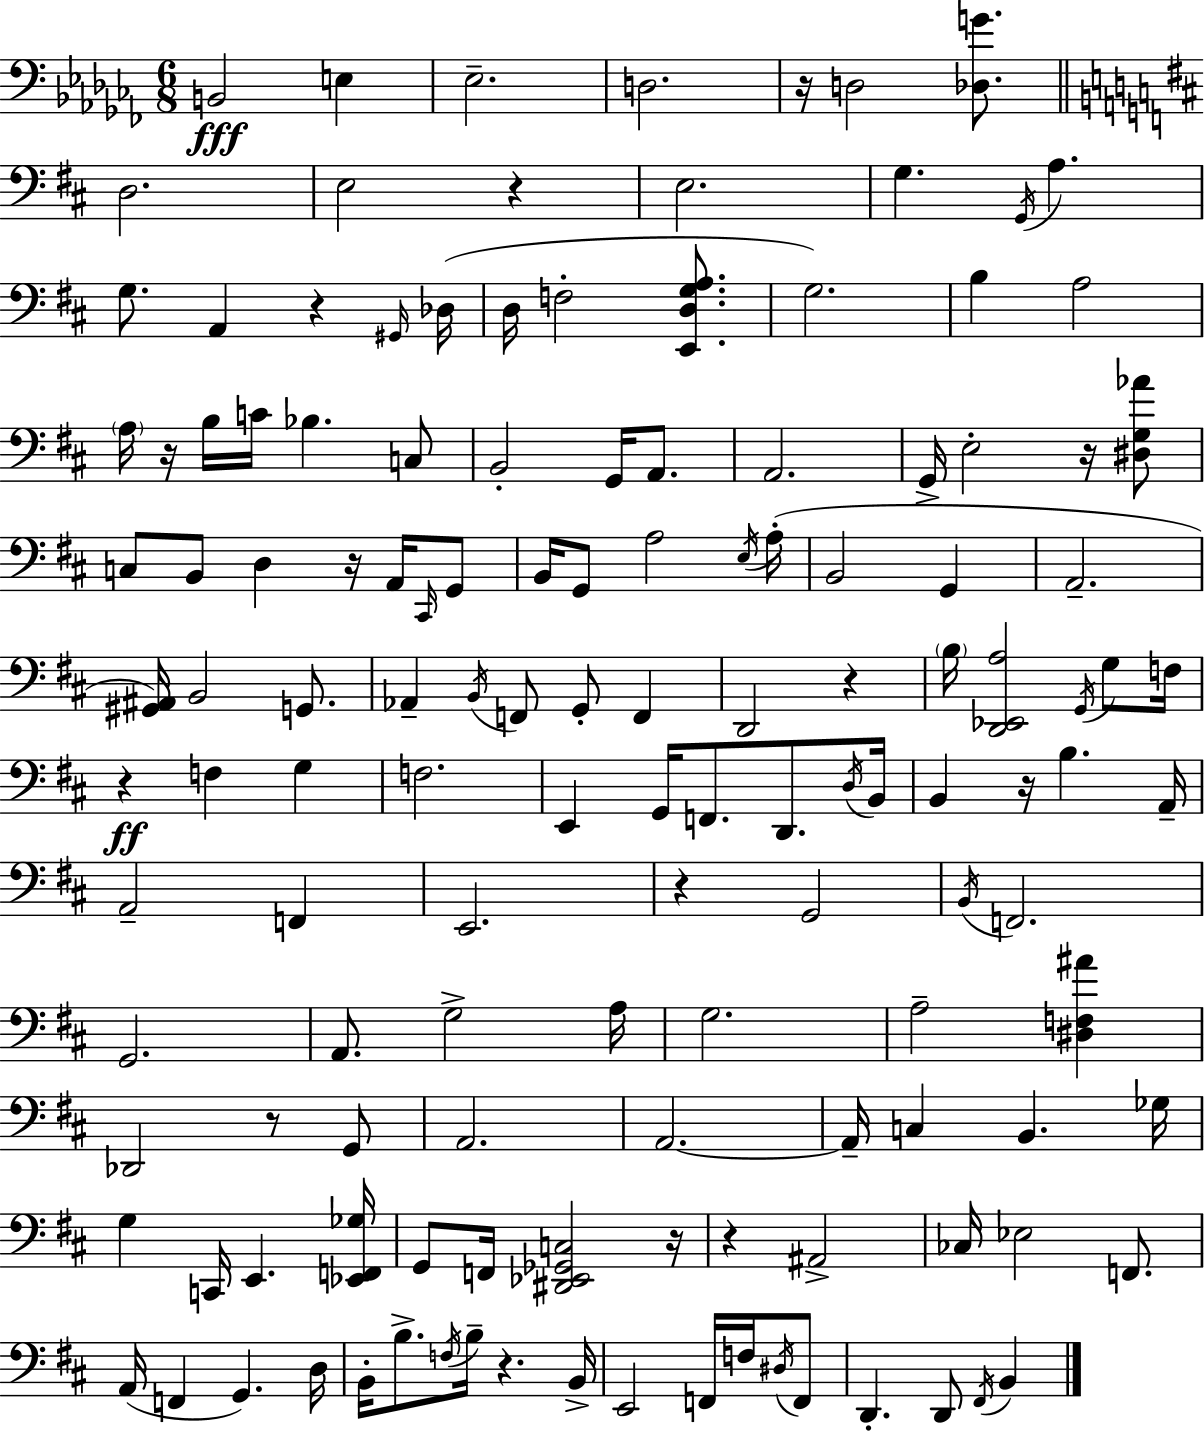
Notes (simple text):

B2/h E3/q Eb3/h. D3/h. R/s D3/h [Db3,G4]/e. D3/h. E3/h R/q E3/h. G3/q. {G2/s} A3/q. G3/e. A2/q R/q {G#2/s} Db3/s D3/s F3/h [E2,D3,G3,A3]/e. G3/h. B3/q A3/h A3/s R/s B3/s C4/s Bb3/q. C3/e B2/h G2/s A2/e. A2/h. G2/s E3/h R/s [D#3,G3,Ab4]/e C3/e B2/e D3/q R/s A2/s {C#2/s} G2/e B2/s G2/e A3/h {E3/s} A3/s B2/h G2/q A2/h. [G#2,A#2]/s B2/h G2/e. Ab2/q {B2/s} F2/e G2/e F2/q D2/h R/q B3/s [D2,Eb2,A3]/h {G2/s} G3/e F3/s R/q F3/q G3/q F3/h. E2/q G2/s F2/e. D2/e. {D3/s} B2/s B2/q R/s B3/q. A2/s A2/h F2/q E2/h. R/q G2/h {B2/s} F2/h. G2/h. A2/e. G3/h A3/s G3/h. A3/h [D#3,F3,A#4]/q Db2/h R/e G2/e A2/h. A2/h. A2/s C3/q B2/q. Gb3/s G3/q C2/s E2/q. [Eb2,F2,Gb3]/s G2/e F2/s [D#2,Eb2,Gb2,C3]/h R/s R/q A#2/h Cb3/s Eb3/h F2/e. A2/s F2/q G2/q. D3/s B2/s B3/e. {F3/s} B3/s R/q. B2/s E2/h F2/s F3/s {D#3/s} F2/e D2/q. D2/e {F#2/s} B2/q